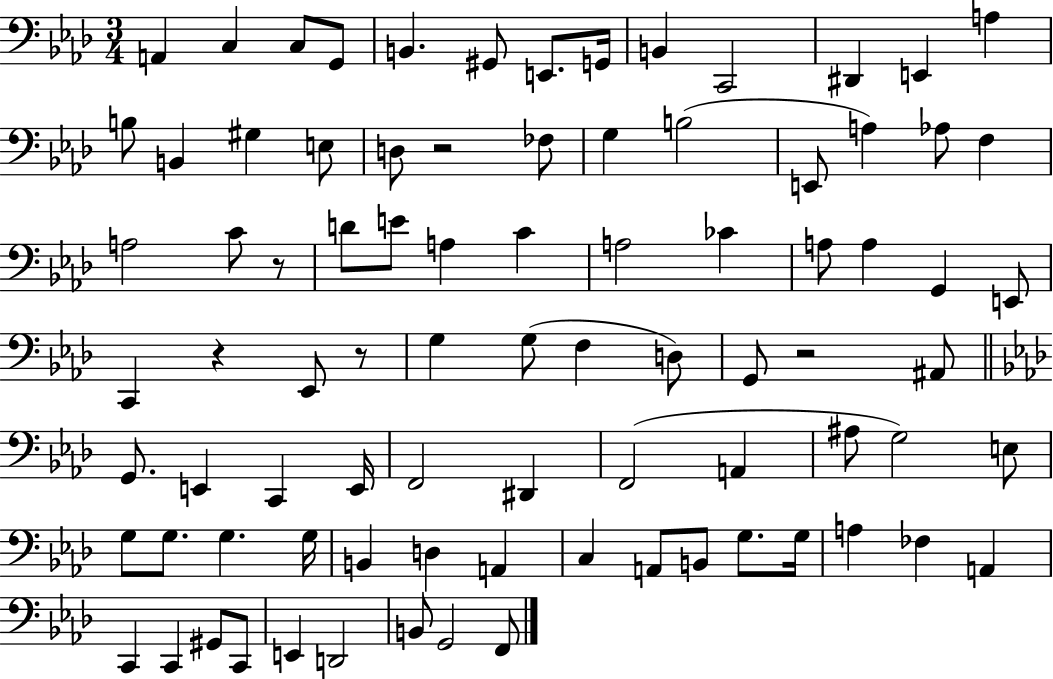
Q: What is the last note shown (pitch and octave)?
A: F2